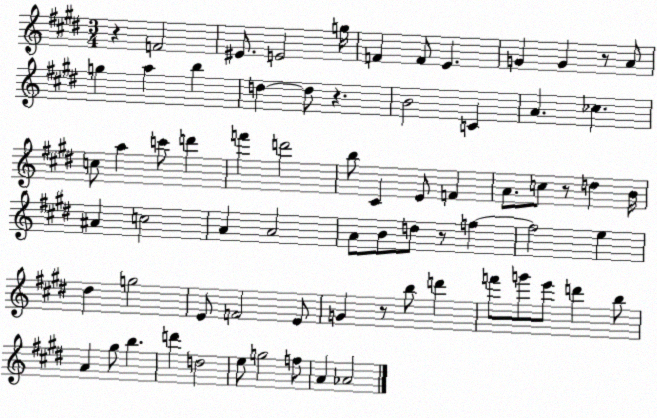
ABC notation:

X:1
T:
M:3/4
L:1/8
K:E
z2 =F4 | ^E3/2 =E4 =g/2 | =F2 =F E3 | =G2 =G2 z A |
=g2 a2 b2 | =d2- =d z3 | B4 =C2 | A3 _c3 |
=c a2 =c' =d'2 | =f'2 =d'4 | b C2 E =F2 | A3/2 =c z =d2 B/2 |
^A2 =c4 | A2 A4 | A B =d z =f2- | =f4 e2 |
d2 =g4 | E =F4 E | =G2 z b =d'2 | =f' =g' e' =d'2 b |
A2 g b3 | =d'2 =d4 | e =g4 =f | A2 _A4 |]